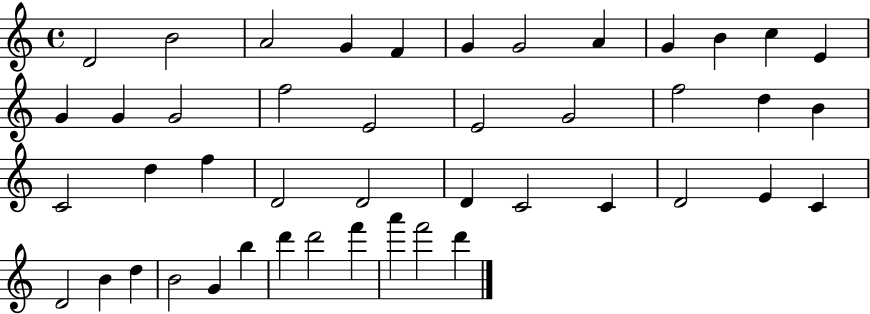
{
  \clef treble
  \time 4/4
  \defaultTimeSignature
  \key c \major
  d'2 b'2 | a'2 g'4 f'4 | g'4 g'2 a'4 | g'4 b'4 c''4 e'4 | \break g'4 g'4 g'2 | f''2 e'2 | e'2 g'2 | f''2 d''4 b'4 | \break c'2 d''4 f''4 | d'2 d'2 | d'4 c'2 c'4 | d'2 e'4 c'4 | \break d'2 b'4 d''4 | b'2 g'4 b''4 | d'''4 d'''2 f'''4 | a'''4 f'''2 d'''4 | \break \bar "|."
}